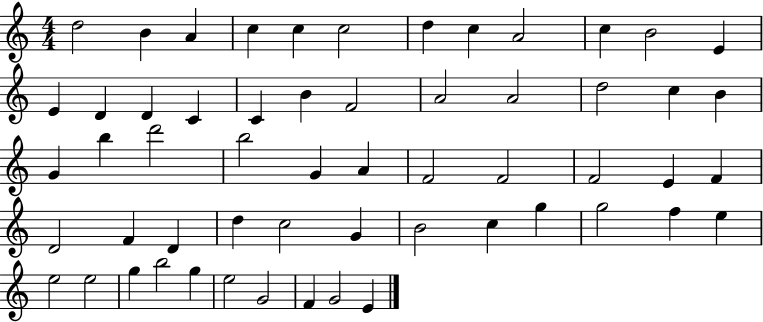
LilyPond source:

{
  \clef treble
  \numericTimeSignature
  \time 4/4
  \key c \major
  d''2 b'4 a'4 | c''4 c''4 c''2 | d''4 c''4 a'2 | c''4 b'2 e'4 | \break e'4 d'4 d'4 c'4 | c'4 b'4 f'2 | a'2 a'2 | d''2 c''4 b'4 | \break g'4 b''4 d'''2 | b''2 g'4 a'4 | f'2 f'2 | f'2 e'4 f'4 | \break d'2 f'4 d'4 | d''4 c''2 g'4 | b'2 c''4 g''4 | g''2 f''4 e''4 | \break e''2 e''2 | g''4 b''2 g''4 | e''2 g'2 | f'4 g'2 e'4 | \break \bar "|."
}